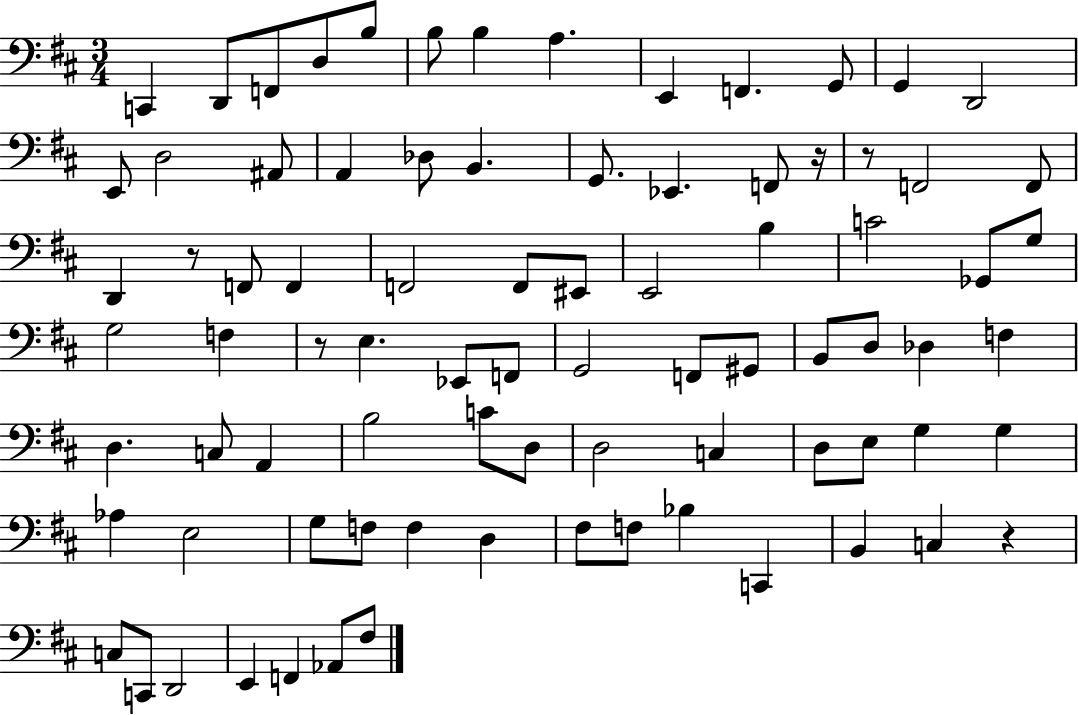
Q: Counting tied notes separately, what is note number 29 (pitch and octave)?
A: F2